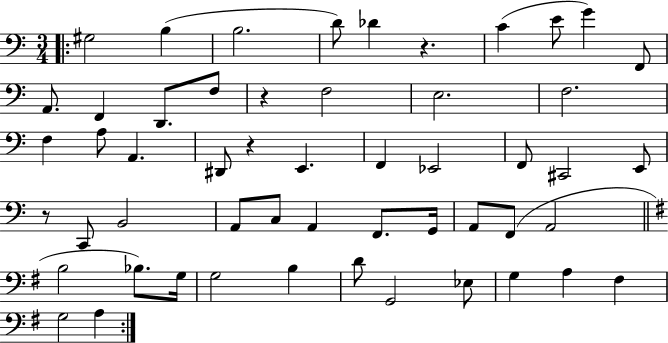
G#3/h B3/q B3/h. D4/e Db4/q R/q. C4/q E4/e G4/q F2/e A2/e. F2/q D2/e. F3/e R/q F3/h E3/h. F3/h. F3/q A3/e A2/q. D#2/e R/q E2/q. F2/q Eb2/h F2/e C#2/h E2/e R/e C2/e B2/h A2/e C3/e A2/q F2/e. G2/s A2/e F2/e A2/h B3/h Bb3/e. G3/s G3/h B3/q D4/e G2/h Eb3/e G3/q A3/q F#3/q G3/h A3/q